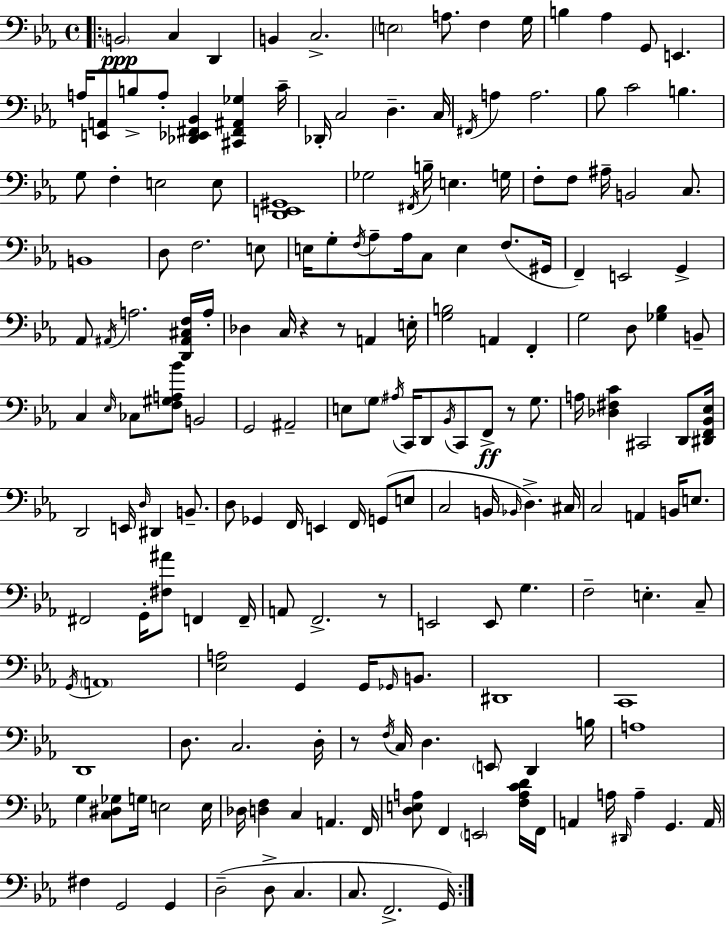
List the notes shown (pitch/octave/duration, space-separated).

B2/h C3/q D2/q B2/q C3/h. E3/h A3/e. F3/q G3/s B3/q Ab3/q G2/e E2/q. A3/s [E2,A2]/e B3/e A3/e [Db2,Eb2,F#2,Bb2]/q [C#2,F#2,A#2,Gb3]/q C4/s Db2/s C3/h D3/q. C3/s {F#2/s} A3/q A3/h. Bb3/e C4/h B3/q. G3/e F3/q E3/h E3/e [D2,E2,G#2]/w Gb3/h {F#2/s} B3/s E3/q. G3/s F3/e F3/e A#3/s B2/h C3/e. B2/w D3/e F3/h. E3/e E3/s G3/e {F3/s} Ab3/e Ab3/s C3/e E3/q F3/e. G#2/s F2/q E2/h G2/q Ab2/e {A#2/s} A3/h. [D2,A#2,C#3,F3]/s A3/s Db3/q C3/s R/q R/e A2/q E3/s [G3,B3]/h A2/q F2/q G3/h D3/e [Gb3,Bb3]/q B2/e C3/q {Eb3/s} Cb3/e [F3,G#3,A3,Bb4]/e B2/h G2/h A#2/h E3/e G3/e {A#3/s} C2/s D2/e {Bb2/s} C2/e F2/e R/e G3/e. A3/s [Db3,F#3,C4]/q C#2/h D2/e [D#2,F2,Bb2,Eb3]/s D2/h E2/s {D3/s} D#2/q B2/e. D3/e Gb2/q F2/s E2/q F2/s G2/e E3/e C3/h B2/s {Bb2/s} D3/q. C#3/s C3/h A2/q B2/s E3/e. F#2/h G2/s [F#3,A#4]/e F2/q F2/s A2/e F2/h. R/e E2/h E2/e G3/q. F3/h E3/q. C3/e {G2/s} A2/w [Eb3,A3]/h G2/q G2/s {Gb2/s} B2/e. D#2/w C2/w D2/w D3/e. C3/h. D3/s R/e {F3/s} C3/s D3/q. E2/e D2/q B3/s A3/w G3/q [C3,D#3,Gb3]/e G3/s E3/h E3/s Db3/s [D3,F3]/q C3/q A2/q. F2/s [D3,E3,A3]/e F2/q E2/h [F3,A3,C4,D4]/s F2/s A2/q A3/s {D#2/s} A3/q G2/q. A2/s F#3/q G2/h G2/q D3/h D3/e C3/q. C3/e. F2/h. G2/s